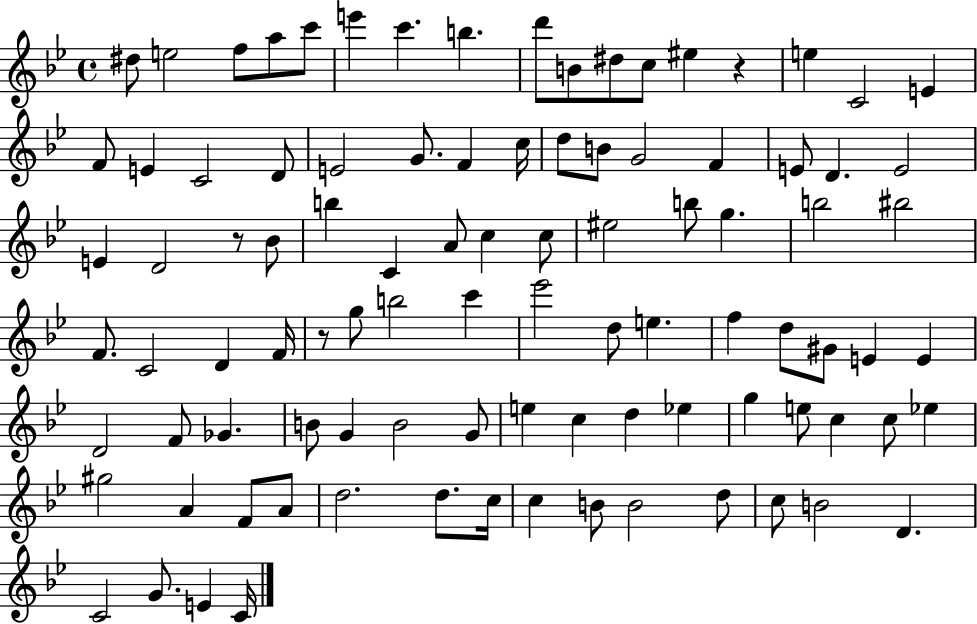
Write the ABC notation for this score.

X:1
T:
M:C
L:1/8
K:Bb
^d =e4 f a c' | =e'2 c'3 =b3 | d' =B ^d c ^e2 z2 | =e2 C4 =E2 |
F =E2 C4 D | =E4 G3/2 F2 c/2 | d =B G4 F2 | =E D3 =E4 |
=E2 D4 z B | =b2 C2 A c2 c | ^e4 =b g3 | =b4 ^b4 |
F3/2 C4 D2 F/2 | z g =b4 c'2 | e'4 d =e3 | f2 d ^G =E2 =E2 |
D4 F _G3 | =B G2 =B4 G | =e2 c2 d2 _e2 | g2 =e c2 c _e2 |
^g4 A2 F A | d6 d3/2 c/2 | c2 =B =B4 d | c =B4 D3 |
C4 G3/2 =E2 C/2 |]